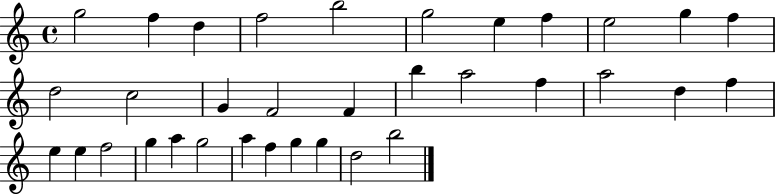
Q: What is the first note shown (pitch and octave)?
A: G5